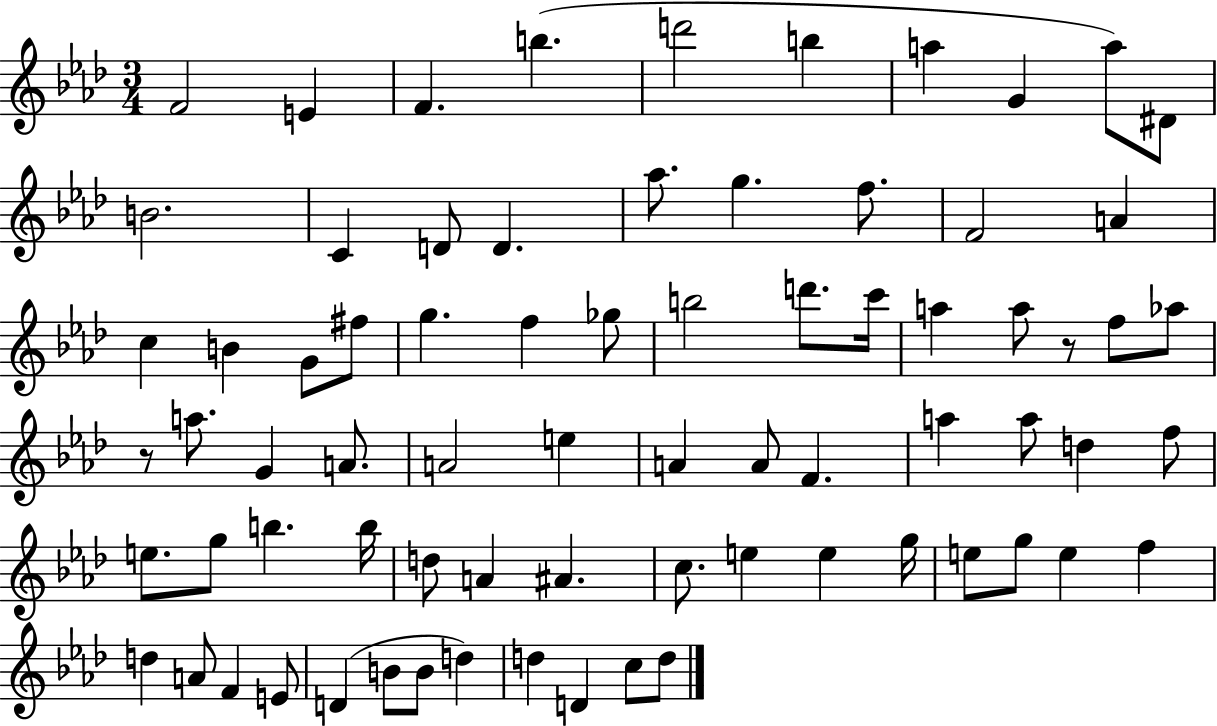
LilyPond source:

{
  \clef treble
  \numericTimeSignature
  \time 3/4
  \key aes \major
  f'2 e'4 | f'4. b''4.( | d'''2 b''4 | a''4 g'4 a''8) dis'8 | \break b'2. | c'4 d'8 d'4. | aes''8. g''4. f''8. | f'2 a'4 | \break c''4 b'4 g'8 fis''8 | g''4. f''4 ges''8 | b''2 d'''8. c'''16 | a''4 a''8 r8 f''8 aes''8 | \break r8 a''8. g'4 a'8. | a'2 e''4 | a'4 a'8 f'4. | a''4 a''8 d''4 f''8 | \break e''8. g''8 b''4. b''16 | d''8 a'4 ais'4. | c''8. e''4 e''4 g''16 | e''8 g''8 e''4 f''4 | \break d''4 a'8 f'4 e'8 | d'4( b'8 b'8 d''4) | d''4 d'4 c''8 d''8 | \bar "|."
}